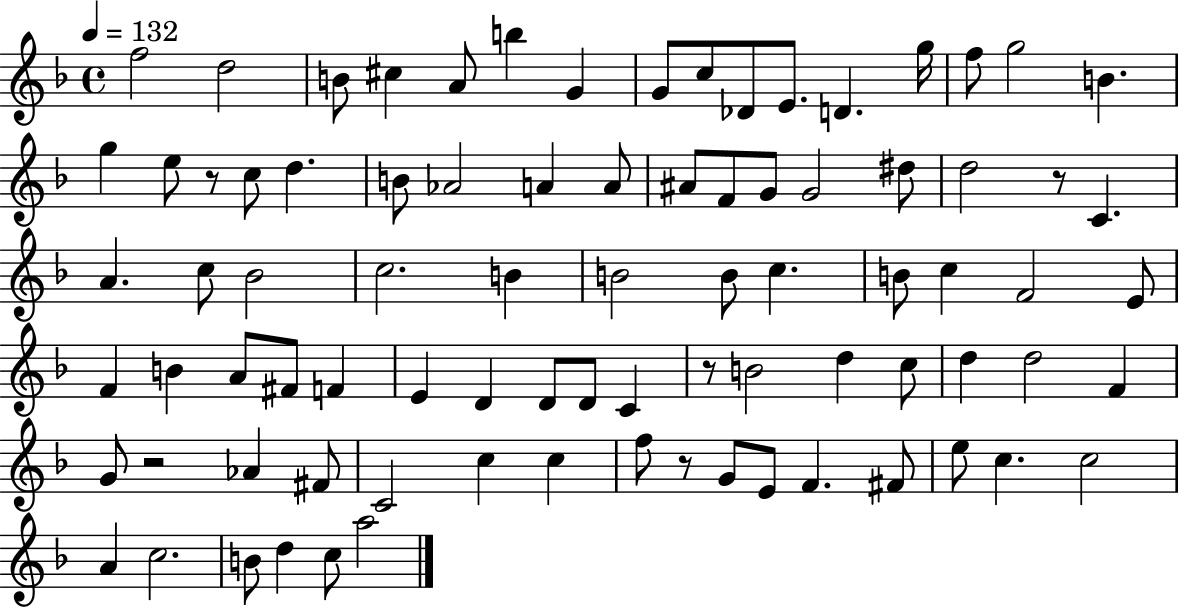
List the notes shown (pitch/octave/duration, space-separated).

F5/h D5/h B4/e C#5/q A4/e B5/q G4/q G4/e C5/e Db4/e E4/e. D4/q. G5/s F5/e G5/h B4/q. G5/q E5/e R/e C5/e D5/q. B4/e Ab4/h A4/q A4/e A#4/e F4/e G4/e G4/h D#5/e D5/h R/e C4/q. A4/q. C5/e Bb4/h C5/h. B4/q B4/h B4/e C5/q. B4/e C5/q F4/h E4/e F4/q B4/q A4/e F#4/e F4/q E4/q D4/q D4/e D4/e C4/q R/e B4/h D5/q C5/e D5/q D5/h F4/q G4/e R/h Ab4/q F#4/e C4/h C5/q C5/q F5/e R/e G4/e E4/e F4/q. F#4/e E5/e C5/q. C5/h A4/q C5/h. B4/e D5/q C5/e A5/h